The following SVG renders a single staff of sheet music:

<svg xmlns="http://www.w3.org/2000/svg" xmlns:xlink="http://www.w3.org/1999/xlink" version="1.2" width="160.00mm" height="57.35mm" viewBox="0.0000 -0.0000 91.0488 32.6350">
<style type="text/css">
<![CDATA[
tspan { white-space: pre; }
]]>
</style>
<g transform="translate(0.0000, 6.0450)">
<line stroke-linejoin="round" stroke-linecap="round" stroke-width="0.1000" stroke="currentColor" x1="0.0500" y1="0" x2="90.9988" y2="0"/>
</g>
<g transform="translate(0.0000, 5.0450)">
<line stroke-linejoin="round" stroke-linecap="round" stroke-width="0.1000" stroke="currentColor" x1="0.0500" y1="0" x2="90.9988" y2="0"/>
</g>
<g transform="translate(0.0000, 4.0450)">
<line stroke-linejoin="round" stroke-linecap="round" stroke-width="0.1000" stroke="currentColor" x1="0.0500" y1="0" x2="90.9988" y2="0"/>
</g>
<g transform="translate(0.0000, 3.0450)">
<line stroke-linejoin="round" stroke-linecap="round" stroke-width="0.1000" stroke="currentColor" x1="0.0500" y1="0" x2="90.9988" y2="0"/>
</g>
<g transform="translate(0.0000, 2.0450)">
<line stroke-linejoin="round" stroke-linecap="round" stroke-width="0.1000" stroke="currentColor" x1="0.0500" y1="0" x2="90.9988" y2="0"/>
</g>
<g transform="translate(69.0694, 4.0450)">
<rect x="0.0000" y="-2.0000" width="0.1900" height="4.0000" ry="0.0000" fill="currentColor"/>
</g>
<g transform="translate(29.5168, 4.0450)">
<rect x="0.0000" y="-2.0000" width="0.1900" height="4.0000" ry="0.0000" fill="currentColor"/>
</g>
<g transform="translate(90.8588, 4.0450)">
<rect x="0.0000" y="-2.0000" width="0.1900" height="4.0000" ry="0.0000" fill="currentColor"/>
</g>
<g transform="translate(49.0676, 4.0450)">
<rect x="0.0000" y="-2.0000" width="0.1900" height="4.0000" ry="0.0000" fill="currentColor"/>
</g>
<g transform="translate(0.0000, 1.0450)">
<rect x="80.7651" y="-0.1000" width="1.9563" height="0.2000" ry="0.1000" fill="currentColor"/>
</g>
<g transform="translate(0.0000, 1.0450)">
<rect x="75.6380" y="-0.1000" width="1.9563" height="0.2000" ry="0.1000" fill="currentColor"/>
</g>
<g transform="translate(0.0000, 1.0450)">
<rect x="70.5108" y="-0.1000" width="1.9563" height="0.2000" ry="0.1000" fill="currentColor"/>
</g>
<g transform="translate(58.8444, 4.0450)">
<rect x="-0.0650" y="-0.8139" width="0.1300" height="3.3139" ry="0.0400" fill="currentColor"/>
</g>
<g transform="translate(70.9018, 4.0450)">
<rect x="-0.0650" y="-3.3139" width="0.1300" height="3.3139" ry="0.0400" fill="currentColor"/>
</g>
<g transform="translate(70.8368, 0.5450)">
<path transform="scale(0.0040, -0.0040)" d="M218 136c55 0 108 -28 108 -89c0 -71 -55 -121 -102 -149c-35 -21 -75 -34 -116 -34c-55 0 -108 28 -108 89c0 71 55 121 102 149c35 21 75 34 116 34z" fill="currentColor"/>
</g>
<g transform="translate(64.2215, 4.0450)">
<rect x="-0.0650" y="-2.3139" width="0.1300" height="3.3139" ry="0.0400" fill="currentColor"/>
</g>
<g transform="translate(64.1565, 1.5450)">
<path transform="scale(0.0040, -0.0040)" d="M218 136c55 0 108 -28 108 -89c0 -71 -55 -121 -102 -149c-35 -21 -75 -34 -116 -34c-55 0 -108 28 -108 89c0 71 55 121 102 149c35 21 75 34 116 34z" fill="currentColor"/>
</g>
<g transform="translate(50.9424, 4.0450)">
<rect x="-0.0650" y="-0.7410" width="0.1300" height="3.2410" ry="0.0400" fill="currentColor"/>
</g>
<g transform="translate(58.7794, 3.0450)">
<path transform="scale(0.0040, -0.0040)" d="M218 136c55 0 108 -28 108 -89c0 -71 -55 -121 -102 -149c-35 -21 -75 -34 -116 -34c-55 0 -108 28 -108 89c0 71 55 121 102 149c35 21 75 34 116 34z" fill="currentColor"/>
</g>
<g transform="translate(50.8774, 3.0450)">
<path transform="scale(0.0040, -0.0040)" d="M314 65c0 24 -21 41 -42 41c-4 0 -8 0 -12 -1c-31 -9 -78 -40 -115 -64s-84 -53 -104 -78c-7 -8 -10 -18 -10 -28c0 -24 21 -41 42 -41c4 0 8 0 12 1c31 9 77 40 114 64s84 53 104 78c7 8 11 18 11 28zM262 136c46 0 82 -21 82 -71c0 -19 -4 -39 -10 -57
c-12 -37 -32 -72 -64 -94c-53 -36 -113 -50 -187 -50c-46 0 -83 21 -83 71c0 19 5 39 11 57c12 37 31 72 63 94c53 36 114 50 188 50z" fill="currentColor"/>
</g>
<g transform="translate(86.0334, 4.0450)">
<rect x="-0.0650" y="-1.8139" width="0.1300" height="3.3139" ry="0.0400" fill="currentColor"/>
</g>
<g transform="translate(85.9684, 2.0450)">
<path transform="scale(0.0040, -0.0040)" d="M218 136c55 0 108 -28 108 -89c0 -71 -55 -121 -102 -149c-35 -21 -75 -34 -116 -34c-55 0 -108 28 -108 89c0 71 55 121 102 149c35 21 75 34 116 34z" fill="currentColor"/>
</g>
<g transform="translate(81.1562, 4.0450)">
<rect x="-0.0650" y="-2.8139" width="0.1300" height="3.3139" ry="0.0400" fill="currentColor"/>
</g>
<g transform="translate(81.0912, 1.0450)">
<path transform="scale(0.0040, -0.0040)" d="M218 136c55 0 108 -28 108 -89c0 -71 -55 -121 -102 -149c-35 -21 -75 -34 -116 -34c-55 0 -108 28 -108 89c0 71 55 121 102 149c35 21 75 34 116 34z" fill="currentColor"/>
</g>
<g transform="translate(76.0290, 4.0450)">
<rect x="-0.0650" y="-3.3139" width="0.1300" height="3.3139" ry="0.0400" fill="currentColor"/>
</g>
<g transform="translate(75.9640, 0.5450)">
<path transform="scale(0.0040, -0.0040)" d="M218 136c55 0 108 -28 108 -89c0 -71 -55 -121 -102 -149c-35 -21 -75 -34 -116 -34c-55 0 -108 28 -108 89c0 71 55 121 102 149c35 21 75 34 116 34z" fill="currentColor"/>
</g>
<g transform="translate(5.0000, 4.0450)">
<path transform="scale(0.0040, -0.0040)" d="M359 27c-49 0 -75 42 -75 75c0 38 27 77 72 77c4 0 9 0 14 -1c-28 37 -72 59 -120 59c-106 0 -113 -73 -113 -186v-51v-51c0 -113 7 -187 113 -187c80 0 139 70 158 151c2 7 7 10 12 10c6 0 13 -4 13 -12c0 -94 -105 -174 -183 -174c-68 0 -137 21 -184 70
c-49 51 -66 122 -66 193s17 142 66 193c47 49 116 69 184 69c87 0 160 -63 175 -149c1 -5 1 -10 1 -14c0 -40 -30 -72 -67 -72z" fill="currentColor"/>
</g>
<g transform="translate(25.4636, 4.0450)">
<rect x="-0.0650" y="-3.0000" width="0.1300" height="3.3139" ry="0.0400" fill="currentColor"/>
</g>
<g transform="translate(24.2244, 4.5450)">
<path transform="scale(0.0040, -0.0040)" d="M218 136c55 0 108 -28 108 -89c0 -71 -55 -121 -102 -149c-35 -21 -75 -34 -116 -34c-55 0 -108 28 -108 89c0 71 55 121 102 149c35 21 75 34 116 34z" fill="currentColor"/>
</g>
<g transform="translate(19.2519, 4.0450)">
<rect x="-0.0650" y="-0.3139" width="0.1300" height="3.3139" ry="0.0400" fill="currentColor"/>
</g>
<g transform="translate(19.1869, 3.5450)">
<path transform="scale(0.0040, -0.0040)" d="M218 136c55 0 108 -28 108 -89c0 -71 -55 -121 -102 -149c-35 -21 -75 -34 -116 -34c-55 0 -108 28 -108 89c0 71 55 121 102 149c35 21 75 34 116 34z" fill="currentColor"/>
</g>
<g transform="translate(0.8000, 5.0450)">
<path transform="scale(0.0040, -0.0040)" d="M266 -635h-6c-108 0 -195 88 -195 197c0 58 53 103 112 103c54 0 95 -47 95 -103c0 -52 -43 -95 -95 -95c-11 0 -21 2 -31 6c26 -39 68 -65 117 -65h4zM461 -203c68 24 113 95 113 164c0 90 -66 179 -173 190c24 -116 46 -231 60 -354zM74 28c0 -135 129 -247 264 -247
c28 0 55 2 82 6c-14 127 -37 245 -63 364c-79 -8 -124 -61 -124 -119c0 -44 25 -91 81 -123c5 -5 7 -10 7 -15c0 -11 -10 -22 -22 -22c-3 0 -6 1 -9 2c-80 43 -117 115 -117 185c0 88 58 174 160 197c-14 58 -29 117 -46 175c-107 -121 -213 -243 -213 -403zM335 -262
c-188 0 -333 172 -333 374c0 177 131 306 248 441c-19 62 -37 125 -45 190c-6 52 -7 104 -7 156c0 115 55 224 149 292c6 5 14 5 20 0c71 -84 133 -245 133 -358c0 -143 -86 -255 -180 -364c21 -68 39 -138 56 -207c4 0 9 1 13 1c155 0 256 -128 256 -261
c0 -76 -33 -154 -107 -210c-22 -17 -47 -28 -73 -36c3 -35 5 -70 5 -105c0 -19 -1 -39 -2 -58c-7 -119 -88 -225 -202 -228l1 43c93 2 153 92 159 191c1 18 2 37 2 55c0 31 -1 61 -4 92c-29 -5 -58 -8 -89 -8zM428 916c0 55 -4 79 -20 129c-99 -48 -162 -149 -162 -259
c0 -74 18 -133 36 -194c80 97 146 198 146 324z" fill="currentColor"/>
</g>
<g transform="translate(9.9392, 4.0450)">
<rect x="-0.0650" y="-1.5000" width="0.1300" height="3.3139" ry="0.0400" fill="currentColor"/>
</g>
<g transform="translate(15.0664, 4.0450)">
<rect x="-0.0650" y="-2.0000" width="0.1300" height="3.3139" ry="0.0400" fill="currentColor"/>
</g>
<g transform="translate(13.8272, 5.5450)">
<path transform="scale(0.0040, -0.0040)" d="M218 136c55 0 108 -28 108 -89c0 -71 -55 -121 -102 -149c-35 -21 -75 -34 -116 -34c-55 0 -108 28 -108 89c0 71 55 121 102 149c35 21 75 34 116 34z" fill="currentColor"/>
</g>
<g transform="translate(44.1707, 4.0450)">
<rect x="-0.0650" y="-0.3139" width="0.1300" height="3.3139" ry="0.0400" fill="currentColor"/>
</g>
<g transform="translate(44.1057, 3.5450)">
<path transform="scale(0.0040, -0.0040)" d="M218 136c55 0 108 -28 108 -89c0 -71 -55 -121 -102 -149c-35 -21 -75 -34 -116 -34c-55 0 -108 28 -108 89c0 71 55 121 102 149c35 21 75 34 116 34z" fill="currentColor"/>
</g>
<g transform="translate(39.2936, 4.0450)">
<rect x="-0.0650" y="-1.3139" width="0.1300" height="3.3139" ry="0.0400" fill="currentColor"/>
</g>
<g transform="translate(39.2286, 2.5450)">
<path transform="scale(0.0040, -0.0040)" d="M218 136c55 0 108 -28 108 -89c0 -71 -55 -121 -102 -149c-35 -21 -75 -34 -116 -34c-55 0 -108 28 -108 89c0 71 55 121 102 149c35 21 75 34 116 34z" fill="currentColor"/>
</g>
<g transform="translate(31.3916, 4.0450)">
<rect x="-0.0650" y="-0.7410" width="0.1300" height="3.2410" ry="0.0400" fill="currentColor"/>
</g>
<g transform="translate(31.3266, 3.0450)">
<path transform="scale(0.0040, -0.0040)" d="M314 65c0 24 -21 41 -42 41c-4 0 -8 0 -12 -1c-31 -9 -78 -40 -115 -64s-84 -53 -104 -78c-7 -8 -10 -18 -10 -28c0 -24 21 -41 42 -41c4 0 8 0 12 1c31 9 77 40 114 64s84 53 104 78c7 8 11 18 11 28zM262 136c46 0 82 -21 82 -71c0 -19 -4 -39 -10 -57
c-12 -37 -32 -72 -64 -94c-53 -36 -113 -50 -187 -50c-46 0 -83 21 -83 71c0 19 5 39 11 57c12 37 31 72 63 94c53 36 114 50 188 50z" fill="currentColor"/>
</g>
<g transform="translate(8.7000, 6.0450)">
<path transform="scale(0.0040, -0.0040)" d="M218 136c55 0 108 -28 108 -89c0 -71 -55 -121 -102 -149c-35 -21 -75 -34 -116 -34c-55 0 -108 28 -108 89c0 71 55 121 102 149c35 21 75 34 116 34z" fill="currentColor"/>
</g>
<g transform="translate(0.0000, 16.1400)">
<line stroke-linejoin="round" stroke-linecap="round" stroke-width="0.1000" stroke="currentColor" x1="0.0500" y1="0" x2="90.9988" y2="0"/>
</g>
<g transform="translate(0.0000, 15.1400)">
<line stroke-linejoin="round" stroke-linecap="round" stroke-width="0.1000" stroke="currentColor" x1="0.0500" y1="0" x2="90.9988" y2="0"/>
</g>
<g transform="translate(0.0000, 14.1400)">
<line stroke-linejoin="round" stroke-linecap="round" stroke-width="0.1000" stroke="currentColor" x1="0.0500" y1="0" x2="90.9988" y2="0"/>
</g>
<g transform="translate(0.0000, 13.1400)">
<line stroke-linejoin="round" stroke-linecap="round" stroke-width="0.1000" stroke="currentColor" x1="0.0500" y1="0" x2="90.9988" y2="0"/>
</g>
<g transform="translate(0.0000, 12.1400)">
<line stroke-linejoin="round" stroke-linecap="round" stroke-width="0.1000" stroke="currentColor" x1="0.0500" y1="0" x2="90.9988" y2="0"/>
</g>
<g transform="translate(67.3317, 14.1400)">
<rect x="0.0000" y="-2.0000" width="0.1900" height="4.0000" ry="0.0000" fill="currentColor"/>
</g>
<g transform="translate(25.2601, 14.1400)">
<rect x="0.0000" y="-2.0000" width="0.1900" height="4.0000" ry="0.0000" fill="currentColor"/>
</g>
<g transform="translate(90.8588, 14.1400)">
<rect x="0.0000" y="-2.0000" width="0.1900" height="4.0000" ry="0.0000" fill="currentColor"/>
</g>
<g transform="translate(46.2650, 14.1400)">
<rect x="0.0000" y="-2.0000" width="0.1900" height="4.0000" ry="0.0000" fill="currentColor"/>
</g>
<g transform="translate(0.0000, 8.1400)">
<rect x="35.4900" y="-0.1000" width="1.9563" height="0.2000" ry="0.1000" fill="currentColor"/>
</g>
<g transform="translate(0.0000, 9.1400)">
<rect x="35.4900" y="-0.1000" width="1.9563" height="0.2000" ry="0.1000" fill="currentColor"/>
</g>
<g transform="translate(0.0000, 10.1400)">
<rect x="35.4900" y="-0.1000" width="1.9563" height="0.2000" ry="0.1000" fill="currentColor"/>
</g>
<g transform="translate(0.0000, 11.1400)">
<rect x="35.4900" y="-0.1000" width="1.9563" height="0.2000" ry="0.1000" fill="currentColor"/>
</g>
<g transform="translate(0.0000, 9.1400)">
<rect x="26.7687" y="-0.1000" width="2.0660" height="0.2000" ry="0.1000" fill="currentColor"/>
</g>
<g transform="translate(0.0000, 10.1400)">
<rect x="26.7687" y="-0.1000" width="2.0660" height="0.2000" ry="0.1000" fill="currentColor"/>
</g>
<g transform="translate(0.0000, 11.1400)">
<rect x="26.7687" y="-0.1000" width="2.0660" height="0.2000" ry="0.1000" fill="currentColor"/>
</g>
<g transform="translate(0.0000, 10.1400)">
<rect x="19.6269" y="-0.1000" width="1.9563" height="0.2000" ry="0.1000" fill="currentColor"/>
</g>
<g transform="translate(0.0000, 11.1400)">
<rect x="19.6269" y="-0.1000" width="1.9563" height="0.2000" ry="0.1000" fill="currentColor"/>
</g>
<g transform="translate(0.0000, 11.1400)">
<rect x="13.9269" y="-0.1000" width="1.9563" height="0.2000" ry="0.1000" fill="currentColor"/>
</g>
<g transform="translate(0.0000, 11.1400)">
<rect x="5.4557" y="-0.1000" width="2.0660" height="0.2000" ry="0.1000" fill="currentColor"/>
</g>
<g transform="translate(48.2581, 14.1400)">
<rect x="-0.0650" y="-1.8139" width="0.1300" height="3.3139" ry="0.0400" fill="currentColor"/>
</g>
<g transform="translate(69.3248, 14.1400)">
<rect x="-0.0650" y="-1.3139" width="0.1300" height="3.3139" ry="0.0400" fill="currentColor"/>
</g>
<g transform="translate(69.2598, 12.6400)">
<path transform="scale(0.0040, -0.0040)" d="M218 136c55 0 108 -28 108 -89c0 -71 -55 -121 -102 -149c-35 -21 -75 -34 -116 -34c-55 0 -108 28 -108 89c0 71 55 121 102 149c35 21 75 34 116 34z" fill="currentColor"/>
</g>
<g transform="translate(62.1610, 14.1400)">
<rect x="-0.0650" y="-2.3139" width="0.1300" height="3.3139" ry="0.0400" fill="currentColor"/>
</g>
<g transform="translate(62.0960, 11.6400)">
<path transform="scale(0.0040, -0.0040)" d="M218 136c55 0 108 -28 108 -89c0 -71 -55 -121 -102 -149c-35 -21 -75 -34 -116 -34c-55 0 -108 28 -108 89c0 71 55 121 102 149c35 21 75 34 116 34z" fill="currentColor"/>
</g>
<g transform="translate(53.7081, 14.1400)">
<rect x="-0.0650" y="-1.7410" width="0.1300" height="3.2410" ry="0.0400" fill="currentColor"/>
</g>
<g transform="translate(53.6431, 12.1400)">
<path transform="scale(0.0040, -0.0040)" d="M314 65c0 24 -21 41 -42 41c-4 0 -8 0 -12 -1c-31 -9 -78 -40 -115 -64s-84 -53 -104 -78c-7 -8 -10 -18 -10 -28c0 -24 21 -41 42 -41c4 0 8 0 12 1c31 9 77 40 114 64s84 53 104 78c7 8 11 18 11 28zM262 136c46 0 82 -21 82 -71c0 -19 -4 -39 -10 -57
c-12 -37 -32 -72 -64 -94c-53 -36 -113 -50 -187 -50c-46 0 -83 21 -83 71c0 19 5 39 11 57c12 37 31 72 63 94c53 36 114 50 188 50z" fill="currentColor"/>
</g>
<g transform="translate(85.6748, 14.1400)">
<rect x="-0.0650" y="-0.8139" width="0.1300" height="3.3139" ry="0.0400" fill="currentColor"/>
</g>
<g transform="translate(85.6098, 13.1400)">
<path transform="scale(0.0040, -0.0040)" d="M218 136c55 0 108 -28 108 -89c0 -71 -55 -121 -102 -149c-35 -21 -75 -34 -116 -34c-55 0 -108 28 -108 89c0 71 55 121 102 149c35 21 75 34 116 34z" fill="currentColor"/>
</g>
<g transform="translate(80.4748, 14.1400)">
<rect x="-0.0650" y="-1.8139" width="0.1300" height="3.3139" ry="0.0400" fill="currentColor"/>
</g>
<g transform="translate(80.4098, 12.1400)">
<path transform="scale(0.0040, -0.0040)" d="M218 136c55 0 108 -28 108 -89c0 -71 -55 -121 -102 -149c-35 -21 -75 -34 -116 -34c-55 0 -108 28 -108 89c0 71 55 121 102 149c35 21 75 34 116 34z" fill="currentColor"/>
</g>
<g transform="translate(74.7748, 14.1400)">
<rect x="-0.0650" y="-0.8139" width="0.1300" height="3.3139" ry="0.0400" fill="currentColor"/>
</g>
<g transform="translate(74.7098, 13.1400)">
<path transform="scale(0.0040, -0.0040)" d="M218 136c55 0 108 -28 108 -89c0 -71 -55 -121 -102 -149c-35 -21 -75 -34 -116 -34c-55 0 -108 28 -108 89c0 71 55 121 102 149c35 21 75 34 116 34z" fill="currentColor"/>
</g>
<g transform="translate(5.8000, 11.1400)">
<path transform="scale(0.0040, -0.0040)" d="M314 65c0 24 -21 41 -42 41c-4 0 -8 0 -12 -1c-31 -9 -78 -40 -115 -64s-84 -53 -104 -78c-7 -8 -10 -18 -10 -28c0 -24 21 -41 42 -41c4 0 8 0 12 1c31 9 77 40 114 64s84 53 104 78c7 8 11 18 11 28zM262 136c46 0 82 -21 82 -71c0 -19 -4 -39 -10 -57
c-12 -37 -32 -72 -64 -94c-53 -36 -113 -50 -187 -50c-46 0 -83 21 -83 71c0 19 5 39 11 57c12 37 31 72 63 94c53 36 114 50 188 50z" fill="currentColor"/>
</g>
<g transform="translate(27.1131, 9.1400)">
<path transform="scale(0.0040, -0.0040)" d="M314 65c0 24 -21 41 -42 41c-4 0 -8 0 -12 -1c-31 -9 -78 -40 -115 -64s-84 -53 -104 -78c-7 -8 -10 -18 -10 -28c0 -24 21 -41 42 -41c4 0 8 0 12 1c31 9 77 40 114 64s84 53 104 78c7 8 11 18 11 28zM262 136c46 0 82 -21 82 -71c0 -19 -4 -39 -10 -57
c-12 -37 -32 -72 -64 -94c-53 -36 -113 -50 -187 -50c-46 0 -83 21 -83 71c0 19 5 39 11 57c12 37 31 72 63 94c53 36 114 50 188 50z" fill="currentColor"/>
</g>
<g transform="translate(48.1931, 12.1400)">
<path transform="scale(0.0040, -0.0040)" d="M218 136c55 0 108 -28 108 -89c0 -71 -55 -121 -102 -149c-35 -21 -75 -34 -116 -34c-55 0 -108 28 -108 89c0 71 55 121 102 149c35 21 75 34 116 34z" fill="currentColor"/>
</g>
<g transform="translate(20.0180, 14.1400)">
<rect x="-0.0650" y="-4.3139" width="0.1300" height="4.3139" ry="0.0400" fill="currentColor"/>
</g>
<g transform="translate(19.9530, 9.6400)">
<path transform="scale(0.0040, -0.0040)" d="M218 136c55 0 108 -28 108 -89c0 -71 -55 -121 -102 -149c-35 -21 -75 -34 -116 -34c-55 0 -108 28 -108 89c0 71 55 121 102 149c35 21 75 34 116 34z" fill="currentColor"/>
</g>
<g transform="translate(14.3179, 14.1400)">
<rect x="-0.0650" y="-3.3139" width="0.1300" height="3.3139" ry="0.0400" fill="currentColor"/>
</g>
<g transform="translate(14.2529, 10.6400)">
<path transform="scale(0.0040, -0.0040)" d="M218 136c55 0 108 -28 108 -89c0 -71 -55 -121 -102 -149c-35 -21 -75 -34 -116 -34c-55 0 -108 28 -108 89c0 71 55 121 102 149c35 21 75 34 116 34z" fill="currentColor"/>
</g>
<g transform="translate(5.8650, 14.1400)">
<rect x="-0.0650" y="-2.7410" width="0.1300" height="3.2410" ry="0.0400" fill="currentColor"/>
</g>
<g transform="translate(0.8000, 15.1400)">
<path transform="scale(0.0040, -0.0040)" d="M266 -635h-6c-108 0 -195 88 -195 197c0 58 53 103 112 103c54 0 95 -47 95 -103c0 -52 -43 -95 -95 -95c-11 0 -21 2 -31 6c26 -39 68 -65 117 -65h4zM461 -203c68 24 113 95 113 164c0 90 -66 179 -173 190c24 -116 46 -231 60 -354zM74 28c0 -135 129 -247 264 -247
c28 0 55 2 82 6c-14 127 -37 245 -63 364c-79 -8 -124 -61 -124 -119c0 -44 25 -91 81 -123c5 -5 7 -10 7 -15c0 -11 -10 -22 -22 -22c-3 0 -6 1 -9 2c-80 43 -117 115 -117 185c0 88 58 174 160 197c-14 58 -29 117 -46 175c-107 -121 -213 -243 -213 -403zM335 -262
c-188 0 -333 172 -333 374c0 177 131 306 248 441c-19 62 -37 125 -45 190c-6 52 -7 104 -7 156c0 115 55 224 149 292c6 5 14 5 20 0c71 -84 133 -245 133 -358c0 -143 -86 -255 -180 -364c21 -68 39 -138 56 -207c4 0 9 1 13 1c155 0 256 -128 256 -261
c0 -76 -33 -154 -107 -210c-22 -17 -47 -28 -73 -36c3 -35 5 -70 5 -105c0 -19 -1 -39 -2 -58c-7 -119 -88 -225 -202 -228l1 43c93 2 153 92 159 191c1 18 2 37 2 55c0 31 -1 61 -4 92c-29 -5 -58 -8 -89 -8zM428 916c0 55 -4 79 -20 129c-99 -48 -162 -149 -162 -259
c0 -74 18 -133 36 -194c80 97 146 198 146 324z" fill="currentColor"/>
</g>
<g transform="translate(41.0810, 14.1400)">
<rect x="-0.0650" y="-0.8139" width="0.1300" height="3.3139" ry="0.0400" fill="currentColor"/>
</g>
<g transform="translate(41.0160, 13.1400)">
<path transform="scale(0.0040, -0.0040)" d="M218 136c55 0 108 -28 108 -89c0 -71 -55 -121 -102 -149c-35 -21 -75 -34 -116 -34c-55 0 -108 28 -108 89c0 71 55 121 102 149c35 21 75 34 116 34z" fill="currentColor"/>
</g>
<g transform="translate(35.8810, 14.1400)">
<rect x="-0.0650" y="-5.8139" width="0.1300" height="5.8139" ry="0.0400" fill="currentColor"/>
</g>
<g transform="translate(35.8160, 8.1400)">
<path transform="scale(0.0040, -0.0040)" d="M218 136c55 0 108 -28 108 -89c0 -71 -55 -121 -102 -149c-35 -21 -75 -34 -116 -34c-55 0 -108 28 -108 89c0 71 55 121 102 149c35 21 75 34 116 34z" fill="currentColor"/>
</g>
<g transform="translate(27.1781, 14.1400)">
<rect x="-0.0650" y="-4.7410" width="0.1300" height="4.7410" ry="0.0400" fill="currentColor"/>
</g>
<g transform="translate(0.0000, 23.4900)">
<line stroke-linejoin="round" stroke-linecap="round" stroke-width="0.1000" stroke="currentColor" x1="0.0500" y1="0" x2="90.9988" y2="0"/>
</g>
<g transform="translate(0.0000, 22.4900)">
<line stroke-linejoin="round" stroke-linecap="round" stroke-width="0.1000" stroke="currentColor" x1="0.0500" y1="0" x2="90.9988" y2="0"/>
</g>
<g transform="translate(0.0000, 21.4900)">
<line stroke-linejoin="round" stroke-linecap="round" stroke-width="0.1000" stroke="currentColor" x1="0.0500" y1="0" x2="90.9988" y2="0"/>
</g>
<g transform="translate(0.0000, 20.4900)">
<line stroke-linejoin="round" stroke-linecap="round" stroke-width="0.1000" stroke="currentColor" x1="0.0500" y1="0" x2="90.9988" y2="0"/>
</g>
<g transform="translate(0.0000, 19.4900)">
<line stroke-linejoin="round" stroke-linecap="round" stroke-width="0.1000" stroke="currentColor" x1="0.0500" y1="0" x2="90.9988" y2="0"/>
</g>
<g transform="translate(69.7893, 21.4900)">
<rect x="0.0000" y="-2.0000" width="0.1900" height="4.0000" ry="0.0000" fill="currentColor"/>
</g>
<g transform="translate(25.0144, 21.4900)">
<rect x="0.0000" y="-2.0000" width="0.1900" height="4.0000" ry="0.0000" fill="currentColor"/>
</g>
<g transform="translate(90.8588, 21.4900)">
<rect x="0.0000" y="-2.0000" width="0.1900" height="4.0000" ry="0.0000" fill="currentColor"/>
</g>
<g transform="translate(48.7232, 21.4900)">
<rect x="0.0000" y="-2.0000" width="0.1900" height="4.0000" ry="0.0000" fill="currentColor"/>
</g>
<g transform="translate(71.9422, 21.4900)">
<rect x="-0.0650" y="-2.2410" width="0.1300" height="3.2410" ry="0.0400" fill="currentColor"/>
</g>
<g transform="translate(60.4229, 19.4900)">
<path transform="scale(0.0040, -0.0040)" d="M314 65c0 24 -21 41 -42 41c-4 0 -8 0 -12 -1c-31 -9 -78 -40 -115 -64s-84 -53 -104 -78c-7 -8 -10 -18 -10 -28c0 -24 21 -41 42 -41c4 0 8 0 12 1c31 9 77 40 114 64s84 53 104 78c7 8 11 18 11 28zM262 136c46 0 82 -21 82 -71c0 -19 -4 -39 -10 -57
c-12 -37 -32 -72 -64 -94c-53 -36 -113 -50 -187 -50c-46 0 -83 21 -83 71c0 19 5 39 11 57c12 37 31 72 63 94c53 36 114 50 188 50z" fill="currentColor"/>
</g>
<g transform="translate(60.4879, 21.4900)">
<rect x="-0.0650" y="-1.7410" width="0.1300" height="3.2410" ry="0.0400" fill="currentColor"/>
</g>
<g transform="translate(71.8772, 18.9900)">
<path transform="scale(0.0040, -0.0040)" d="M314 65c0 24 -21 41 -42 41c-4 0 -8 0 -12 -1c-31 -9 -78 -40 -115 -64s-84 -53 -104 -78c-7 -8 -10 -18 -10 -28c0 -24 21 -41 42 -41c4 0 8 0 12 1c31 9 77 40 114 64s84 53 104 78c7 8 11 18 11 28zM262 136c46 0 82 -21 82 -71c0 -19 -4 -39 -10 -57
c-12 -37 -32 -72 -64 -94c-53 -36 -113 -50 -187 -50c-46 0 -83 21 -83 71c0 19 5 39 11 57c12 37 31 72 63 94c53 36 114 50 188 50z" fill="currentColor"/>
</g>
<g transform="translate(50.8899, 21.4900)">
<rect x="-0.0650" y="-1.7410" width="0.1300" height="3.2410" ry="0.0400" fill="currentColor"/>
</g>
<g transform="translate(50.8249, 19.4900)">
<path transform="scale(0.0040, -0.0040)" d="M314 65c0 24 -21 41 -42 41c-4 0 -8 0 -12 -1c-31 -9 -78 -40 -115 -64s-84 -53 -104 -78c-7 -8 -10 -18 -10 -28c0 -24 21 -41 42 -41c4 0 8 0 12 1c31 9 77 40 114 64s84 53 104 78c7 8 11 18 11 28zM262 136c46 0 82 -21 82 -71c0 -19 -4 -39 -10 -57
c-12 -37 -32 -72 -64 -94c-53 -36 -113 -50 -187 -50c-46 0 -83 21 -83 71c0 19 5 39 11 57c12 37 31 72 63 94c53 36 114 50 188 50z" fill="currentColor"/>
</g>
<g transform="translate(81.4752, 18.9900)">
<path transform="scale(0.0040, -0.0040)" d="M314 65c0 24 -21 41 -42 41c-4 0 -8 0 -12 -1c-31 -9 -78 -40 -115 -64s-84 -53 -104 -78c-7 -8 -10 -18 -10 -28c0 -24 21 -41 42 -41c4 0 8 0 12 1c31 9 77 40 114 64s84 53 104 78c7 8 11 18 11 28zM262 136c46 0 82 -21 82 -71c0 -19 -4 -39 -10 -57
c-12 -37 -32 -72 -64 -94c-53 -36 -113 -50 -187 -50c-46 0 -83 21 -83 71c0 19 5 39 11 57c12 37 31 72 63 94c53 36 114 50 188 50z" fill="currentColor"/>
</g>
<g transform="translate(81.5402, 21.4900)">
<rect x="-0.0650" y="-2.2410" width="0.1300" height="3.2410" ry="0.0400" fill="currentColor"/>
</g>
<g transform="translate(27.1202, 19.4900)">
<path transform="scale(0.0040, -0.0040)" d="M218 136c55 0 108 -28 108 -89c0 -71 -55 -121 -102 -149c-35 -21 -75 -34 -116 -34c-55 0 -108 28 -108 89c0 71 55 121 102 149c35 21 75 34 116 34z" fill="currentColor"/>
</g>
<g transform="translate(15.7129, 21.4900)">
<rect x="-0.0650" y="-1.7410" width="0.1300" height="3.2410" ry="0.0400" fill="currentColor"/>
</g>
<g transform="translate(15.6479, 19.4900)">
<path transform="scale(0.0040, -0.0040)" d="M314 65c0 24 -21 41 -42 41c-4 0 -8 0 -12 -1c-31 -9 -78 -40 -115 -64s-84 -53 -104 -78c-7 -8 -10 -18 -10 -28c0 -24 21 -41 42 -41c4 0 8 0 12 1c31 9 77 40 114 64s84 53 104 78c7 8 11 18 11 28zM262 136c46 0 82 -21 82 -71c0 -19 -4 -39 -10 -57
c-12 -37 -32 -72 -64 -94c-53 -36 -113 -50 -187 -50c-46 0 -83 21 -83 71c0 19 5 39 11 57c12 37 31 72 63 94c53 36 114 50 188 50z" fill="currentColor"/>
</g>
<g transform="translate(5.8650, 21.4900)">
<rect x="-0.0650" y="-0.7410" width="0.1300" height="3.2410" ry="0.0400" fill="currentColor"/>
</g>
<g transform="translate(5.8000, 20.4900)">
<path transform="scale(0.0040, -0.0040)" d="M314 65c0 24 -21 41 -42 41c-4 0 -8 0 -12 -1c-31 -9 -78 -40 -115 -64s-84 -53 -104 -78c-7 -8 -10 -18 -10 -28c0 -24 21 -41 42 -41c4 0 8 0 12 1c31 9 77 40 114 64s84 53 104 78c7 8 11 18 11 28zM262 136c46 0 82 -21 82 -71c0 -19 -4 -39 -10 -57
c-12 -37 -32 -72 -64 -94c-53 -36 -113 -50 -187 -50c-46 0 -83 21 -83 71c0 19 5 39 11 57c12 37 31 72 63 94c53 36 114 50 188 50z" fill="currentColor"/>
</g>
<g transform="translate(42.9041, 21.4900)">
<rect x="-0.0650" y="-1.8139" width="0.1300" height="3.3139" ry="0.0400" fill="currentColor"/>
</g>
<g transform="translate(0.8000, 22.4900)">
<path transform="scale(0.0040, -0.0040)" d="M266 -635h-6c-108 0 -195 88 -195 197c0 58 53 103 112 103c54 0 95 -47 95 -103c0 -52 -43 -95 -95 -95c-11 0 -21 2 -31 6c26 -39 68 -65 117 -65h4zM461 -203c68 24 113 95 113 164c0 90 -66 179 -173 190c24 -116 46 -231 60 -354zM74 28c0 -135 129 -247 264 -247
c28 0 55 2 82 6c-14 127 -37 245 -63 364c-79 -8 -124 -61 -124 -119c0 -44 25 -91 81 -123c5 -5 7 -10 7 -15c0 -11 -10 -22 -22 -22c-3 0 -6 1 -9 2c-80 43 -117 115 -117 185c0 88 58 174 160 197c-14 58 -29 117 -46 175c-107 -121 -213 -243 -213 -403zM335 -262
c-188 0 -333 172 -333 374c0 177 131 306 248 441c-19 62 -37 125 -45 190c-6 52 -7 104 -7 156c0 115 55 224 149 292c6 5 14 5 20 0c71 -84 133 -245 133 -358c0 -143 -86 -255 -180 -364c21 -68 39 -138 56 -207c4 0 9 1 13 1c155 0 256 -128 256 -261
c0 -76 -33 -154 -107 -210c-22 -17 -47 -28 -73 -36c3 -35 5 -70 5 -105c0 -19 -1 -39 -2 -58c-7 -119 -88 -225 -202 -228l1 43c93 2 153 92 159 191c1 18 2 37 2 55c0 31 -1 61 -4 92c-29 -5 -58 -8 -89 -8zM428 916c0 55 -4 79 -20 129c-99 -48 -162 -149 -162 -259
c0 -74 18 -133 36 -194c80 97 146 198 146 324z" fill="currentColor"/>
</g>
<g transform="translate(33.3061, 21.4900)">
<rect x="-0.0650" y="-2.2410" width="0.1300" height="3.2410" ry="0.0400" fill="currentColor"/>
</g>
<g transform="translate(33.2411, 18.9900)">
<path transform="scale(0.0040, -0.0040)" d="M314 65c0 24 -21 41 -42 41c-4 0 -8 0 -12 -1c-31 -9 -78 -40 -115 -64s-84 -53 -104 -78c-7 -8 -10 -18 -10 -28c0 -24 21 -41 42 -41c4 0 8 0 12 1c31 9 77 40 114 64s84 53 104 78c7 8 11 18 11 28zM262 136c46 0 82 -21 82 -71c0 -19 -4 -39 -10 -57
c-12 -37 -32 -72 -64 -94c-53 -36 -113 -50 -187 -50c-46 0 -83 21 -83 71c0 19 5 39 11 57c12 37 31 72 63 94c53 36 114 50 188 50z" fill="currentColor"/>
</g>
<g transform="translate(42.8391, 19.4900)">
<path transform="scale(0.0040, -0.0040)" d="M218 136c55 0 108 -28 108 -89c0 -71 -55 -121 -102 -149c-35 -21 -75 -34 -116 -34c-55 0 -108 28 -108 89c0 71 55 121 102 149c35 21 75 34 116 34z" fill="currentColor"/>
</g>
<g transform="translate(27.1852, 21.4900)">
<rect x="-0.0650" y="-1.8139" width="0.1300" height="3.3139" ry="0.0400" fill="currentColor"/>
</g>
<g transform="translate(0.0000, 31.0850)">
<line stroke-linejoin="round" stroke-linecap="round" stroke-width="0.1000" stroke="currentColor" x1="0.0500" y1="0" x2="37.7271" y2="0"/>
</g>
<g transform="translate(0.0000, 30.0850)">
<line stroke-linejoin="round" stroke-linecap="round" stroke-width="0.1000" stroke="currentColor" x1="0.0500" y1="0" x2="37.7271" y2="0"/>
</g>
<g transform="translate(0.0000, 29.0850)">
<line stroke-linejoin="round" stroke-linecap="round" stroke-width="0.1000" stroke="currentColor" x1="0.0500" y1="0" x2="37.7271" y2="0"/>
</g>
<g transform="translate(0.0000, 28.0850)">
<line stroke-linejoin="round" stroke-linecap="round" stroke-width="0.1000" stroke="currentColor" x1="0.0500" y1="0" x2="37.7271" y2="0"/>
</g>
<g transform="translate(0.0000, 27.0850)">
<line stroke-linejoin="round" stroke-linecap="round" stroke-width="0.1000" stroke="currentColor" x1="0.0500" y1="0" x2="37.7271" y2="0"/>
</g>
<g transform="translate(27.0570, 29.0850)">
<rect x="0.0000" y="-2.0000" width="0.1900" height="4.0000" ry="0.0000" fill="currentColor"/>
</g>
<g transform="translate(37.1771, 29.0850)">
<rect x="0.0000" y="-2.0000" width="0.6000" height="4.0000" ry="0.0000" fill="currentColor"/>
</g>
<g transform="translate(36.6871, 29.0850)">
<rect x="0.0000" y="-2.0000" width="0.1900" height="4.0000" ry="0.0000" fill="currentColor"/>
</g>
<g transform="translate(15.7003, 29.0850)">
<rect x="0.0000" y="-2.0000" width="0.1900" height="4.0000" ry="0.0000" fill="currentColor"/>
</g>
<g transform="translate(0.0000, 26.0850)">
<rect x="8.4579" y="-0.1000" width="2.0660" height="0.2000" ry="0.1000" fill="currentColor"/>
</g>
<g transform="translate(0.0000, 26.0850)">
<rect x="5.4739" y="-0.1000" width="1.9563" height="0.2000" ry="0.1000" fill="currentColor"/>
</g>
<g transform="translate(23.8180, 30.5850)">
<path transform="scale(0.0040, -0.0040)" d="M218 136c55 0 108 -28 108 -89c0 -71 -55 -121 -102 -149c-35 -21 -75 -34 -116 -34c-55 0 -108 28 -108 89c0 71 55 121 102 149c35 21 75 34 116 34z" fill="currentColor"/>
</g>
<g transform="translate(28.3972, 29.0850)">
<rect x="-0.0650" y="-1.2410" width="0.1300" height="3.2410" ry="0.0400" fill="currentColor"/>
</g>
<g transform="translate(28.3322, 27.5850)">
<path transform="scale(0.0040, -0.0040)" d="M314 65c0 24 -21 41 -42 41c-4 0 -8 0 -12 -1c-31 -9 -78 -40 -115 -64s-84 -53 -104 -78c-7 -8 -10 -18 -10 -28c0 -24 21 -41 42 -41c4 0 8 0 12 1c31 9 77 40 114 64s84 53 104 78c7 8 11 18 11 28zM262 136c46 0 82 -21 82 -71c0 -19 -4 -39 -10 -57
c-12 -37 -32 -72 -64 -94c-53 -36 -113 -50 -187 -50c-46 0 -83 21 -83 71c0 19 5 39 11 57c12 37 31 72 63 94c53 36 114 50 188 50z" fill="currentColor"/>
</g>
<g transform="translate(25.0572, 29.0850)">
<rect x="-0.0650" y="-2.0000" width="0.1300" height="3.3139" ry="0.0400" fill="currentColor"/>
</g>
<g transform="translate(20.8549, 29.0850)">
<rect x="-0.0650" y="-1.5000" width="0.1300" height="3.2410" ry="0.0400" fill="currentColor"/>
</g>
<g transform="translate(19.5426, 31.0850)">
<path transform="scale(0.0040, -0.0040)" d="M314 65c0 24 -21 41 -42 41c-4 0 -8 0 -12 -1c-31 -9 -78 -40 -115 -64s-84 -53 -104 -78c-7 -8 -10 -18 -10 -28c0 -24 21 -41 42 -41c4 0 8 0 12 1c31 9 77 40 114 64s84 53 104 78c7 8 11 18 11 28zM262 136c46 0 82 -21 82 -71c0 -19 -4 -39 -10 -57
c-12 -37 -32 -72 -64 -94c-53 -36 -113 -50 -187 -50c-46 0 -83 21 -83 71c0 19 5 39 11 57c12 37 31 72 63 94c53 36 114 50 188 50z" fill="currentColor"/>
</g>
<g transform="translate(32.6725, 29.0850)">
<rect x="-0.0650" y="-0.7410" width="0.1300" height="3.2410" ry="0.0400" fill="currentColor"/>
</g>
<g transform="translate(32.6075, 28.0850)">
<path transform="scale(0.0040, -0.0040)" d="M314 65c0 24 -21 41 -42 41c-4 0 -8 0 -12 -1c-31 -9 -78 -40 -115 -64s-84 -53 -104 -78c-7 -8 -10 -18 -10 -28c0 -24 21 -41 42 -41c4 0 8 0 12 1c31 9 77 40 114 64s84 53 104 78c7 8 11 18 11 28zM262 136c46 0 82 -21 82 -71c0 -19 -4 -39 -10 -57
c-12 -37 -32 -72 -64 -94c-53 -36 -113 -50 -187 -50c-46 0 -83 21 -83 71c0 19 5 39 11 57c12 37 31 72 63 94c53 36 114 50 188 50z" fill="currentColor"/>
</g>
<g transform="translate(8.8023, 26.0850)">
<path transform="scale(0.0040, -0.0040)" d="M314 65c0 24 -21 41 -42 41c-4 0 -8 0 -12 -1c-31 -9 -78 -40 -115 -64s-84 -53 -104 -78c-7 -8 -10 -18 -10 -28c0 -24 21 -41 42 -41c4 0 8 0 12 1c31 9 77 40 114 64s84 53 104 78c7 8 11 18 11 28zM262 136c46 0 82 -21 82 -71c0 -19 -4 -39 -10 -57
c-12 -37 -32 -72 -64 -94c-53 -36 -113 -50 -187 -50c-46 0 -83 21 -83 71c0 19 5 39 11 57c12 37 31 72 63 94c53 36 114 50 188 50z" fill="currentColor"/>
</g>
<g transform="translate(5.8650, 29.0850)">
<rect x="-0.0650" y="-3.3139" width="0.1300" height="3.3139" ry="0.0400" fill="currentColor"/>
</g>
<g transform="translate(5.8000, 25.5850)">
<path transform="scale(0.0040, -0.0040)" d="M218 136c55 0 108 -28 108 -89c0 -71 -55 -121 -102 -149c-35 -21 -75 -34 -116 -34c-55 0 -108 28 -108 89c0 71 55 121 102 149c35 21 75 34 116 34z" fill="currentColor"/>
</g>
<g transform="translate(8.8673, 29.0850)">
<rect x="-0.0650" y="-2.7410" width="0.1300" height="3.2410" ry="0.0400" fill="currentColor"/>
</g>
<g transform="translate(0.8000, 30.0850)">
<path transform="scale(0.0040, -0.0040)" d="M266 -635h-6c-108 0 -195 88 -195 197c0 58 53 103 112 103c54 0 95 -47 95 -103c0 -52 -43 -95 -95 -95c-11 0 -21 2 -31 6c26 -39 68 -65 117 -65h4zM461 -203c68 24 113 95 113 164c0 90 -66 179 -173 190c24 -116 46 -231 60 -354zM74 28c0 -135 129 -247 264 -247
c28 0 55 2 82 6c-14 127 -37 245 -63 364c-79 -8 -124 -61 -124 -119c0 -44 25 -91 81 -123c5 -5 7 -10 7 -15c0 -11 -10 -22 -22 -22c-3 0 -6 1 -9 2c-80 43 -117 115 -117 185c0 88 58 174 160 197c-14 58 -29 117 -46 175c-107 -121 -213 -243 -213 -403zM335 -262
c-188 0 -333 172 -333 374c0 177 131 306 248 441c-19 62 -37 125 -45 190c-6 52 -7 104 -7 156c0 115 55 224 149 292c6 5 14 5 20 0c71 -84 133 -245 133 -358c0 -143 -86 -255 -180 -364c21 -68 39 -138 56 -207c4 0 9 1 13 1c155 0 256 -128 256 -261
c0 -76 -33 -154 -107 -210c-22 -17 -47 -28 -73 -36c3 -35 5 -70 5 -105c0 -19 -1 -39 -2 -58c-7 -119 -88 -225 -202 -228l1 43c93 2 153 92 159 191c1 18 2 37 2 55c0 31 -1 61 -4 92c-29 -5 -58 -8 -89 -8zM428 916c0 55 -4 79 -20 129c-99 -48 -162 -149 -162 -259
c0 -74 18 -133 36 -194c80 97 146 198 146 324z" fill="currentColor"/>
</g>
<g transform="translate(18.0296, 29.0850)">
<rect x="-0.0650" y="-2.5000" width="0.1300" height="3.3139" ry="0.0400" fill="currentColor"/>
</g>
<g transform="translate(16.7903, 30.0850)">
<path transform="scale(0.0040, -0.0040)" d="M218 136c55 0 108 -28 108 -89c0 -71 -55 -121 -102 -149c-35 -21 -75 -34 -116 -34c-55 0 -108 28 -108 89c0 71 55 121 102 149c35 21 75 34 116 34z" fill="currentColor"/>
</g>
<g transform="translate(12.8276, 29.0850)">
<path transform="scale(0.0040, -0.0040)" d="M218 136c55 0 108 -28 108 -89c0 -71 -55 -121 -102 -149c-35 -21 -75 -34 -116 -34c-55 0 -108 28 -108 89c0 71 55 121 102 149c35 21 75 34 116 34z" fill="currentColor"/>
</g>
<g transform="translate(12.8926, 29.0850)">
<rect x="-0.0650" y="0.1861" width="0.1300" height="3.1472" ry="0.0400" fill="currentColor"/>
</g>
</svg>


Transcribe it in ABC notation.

X:1
T:
M:C
L:1/8
K:C
E2 F2 c2 A2 | d4 e2 c2 | d4 d2 g2 | b2 b2 a2 f2 |
a4 b2 d'2 | e'4 g'2 d2 | f2 f4 g2 | e2 d2 f2 d2 |
d4 f4 | f2 g4 f2 | f4 f4 | g4 g4 |
b2 a4 B2 | G2 E4 F2 | e4 d4 |]